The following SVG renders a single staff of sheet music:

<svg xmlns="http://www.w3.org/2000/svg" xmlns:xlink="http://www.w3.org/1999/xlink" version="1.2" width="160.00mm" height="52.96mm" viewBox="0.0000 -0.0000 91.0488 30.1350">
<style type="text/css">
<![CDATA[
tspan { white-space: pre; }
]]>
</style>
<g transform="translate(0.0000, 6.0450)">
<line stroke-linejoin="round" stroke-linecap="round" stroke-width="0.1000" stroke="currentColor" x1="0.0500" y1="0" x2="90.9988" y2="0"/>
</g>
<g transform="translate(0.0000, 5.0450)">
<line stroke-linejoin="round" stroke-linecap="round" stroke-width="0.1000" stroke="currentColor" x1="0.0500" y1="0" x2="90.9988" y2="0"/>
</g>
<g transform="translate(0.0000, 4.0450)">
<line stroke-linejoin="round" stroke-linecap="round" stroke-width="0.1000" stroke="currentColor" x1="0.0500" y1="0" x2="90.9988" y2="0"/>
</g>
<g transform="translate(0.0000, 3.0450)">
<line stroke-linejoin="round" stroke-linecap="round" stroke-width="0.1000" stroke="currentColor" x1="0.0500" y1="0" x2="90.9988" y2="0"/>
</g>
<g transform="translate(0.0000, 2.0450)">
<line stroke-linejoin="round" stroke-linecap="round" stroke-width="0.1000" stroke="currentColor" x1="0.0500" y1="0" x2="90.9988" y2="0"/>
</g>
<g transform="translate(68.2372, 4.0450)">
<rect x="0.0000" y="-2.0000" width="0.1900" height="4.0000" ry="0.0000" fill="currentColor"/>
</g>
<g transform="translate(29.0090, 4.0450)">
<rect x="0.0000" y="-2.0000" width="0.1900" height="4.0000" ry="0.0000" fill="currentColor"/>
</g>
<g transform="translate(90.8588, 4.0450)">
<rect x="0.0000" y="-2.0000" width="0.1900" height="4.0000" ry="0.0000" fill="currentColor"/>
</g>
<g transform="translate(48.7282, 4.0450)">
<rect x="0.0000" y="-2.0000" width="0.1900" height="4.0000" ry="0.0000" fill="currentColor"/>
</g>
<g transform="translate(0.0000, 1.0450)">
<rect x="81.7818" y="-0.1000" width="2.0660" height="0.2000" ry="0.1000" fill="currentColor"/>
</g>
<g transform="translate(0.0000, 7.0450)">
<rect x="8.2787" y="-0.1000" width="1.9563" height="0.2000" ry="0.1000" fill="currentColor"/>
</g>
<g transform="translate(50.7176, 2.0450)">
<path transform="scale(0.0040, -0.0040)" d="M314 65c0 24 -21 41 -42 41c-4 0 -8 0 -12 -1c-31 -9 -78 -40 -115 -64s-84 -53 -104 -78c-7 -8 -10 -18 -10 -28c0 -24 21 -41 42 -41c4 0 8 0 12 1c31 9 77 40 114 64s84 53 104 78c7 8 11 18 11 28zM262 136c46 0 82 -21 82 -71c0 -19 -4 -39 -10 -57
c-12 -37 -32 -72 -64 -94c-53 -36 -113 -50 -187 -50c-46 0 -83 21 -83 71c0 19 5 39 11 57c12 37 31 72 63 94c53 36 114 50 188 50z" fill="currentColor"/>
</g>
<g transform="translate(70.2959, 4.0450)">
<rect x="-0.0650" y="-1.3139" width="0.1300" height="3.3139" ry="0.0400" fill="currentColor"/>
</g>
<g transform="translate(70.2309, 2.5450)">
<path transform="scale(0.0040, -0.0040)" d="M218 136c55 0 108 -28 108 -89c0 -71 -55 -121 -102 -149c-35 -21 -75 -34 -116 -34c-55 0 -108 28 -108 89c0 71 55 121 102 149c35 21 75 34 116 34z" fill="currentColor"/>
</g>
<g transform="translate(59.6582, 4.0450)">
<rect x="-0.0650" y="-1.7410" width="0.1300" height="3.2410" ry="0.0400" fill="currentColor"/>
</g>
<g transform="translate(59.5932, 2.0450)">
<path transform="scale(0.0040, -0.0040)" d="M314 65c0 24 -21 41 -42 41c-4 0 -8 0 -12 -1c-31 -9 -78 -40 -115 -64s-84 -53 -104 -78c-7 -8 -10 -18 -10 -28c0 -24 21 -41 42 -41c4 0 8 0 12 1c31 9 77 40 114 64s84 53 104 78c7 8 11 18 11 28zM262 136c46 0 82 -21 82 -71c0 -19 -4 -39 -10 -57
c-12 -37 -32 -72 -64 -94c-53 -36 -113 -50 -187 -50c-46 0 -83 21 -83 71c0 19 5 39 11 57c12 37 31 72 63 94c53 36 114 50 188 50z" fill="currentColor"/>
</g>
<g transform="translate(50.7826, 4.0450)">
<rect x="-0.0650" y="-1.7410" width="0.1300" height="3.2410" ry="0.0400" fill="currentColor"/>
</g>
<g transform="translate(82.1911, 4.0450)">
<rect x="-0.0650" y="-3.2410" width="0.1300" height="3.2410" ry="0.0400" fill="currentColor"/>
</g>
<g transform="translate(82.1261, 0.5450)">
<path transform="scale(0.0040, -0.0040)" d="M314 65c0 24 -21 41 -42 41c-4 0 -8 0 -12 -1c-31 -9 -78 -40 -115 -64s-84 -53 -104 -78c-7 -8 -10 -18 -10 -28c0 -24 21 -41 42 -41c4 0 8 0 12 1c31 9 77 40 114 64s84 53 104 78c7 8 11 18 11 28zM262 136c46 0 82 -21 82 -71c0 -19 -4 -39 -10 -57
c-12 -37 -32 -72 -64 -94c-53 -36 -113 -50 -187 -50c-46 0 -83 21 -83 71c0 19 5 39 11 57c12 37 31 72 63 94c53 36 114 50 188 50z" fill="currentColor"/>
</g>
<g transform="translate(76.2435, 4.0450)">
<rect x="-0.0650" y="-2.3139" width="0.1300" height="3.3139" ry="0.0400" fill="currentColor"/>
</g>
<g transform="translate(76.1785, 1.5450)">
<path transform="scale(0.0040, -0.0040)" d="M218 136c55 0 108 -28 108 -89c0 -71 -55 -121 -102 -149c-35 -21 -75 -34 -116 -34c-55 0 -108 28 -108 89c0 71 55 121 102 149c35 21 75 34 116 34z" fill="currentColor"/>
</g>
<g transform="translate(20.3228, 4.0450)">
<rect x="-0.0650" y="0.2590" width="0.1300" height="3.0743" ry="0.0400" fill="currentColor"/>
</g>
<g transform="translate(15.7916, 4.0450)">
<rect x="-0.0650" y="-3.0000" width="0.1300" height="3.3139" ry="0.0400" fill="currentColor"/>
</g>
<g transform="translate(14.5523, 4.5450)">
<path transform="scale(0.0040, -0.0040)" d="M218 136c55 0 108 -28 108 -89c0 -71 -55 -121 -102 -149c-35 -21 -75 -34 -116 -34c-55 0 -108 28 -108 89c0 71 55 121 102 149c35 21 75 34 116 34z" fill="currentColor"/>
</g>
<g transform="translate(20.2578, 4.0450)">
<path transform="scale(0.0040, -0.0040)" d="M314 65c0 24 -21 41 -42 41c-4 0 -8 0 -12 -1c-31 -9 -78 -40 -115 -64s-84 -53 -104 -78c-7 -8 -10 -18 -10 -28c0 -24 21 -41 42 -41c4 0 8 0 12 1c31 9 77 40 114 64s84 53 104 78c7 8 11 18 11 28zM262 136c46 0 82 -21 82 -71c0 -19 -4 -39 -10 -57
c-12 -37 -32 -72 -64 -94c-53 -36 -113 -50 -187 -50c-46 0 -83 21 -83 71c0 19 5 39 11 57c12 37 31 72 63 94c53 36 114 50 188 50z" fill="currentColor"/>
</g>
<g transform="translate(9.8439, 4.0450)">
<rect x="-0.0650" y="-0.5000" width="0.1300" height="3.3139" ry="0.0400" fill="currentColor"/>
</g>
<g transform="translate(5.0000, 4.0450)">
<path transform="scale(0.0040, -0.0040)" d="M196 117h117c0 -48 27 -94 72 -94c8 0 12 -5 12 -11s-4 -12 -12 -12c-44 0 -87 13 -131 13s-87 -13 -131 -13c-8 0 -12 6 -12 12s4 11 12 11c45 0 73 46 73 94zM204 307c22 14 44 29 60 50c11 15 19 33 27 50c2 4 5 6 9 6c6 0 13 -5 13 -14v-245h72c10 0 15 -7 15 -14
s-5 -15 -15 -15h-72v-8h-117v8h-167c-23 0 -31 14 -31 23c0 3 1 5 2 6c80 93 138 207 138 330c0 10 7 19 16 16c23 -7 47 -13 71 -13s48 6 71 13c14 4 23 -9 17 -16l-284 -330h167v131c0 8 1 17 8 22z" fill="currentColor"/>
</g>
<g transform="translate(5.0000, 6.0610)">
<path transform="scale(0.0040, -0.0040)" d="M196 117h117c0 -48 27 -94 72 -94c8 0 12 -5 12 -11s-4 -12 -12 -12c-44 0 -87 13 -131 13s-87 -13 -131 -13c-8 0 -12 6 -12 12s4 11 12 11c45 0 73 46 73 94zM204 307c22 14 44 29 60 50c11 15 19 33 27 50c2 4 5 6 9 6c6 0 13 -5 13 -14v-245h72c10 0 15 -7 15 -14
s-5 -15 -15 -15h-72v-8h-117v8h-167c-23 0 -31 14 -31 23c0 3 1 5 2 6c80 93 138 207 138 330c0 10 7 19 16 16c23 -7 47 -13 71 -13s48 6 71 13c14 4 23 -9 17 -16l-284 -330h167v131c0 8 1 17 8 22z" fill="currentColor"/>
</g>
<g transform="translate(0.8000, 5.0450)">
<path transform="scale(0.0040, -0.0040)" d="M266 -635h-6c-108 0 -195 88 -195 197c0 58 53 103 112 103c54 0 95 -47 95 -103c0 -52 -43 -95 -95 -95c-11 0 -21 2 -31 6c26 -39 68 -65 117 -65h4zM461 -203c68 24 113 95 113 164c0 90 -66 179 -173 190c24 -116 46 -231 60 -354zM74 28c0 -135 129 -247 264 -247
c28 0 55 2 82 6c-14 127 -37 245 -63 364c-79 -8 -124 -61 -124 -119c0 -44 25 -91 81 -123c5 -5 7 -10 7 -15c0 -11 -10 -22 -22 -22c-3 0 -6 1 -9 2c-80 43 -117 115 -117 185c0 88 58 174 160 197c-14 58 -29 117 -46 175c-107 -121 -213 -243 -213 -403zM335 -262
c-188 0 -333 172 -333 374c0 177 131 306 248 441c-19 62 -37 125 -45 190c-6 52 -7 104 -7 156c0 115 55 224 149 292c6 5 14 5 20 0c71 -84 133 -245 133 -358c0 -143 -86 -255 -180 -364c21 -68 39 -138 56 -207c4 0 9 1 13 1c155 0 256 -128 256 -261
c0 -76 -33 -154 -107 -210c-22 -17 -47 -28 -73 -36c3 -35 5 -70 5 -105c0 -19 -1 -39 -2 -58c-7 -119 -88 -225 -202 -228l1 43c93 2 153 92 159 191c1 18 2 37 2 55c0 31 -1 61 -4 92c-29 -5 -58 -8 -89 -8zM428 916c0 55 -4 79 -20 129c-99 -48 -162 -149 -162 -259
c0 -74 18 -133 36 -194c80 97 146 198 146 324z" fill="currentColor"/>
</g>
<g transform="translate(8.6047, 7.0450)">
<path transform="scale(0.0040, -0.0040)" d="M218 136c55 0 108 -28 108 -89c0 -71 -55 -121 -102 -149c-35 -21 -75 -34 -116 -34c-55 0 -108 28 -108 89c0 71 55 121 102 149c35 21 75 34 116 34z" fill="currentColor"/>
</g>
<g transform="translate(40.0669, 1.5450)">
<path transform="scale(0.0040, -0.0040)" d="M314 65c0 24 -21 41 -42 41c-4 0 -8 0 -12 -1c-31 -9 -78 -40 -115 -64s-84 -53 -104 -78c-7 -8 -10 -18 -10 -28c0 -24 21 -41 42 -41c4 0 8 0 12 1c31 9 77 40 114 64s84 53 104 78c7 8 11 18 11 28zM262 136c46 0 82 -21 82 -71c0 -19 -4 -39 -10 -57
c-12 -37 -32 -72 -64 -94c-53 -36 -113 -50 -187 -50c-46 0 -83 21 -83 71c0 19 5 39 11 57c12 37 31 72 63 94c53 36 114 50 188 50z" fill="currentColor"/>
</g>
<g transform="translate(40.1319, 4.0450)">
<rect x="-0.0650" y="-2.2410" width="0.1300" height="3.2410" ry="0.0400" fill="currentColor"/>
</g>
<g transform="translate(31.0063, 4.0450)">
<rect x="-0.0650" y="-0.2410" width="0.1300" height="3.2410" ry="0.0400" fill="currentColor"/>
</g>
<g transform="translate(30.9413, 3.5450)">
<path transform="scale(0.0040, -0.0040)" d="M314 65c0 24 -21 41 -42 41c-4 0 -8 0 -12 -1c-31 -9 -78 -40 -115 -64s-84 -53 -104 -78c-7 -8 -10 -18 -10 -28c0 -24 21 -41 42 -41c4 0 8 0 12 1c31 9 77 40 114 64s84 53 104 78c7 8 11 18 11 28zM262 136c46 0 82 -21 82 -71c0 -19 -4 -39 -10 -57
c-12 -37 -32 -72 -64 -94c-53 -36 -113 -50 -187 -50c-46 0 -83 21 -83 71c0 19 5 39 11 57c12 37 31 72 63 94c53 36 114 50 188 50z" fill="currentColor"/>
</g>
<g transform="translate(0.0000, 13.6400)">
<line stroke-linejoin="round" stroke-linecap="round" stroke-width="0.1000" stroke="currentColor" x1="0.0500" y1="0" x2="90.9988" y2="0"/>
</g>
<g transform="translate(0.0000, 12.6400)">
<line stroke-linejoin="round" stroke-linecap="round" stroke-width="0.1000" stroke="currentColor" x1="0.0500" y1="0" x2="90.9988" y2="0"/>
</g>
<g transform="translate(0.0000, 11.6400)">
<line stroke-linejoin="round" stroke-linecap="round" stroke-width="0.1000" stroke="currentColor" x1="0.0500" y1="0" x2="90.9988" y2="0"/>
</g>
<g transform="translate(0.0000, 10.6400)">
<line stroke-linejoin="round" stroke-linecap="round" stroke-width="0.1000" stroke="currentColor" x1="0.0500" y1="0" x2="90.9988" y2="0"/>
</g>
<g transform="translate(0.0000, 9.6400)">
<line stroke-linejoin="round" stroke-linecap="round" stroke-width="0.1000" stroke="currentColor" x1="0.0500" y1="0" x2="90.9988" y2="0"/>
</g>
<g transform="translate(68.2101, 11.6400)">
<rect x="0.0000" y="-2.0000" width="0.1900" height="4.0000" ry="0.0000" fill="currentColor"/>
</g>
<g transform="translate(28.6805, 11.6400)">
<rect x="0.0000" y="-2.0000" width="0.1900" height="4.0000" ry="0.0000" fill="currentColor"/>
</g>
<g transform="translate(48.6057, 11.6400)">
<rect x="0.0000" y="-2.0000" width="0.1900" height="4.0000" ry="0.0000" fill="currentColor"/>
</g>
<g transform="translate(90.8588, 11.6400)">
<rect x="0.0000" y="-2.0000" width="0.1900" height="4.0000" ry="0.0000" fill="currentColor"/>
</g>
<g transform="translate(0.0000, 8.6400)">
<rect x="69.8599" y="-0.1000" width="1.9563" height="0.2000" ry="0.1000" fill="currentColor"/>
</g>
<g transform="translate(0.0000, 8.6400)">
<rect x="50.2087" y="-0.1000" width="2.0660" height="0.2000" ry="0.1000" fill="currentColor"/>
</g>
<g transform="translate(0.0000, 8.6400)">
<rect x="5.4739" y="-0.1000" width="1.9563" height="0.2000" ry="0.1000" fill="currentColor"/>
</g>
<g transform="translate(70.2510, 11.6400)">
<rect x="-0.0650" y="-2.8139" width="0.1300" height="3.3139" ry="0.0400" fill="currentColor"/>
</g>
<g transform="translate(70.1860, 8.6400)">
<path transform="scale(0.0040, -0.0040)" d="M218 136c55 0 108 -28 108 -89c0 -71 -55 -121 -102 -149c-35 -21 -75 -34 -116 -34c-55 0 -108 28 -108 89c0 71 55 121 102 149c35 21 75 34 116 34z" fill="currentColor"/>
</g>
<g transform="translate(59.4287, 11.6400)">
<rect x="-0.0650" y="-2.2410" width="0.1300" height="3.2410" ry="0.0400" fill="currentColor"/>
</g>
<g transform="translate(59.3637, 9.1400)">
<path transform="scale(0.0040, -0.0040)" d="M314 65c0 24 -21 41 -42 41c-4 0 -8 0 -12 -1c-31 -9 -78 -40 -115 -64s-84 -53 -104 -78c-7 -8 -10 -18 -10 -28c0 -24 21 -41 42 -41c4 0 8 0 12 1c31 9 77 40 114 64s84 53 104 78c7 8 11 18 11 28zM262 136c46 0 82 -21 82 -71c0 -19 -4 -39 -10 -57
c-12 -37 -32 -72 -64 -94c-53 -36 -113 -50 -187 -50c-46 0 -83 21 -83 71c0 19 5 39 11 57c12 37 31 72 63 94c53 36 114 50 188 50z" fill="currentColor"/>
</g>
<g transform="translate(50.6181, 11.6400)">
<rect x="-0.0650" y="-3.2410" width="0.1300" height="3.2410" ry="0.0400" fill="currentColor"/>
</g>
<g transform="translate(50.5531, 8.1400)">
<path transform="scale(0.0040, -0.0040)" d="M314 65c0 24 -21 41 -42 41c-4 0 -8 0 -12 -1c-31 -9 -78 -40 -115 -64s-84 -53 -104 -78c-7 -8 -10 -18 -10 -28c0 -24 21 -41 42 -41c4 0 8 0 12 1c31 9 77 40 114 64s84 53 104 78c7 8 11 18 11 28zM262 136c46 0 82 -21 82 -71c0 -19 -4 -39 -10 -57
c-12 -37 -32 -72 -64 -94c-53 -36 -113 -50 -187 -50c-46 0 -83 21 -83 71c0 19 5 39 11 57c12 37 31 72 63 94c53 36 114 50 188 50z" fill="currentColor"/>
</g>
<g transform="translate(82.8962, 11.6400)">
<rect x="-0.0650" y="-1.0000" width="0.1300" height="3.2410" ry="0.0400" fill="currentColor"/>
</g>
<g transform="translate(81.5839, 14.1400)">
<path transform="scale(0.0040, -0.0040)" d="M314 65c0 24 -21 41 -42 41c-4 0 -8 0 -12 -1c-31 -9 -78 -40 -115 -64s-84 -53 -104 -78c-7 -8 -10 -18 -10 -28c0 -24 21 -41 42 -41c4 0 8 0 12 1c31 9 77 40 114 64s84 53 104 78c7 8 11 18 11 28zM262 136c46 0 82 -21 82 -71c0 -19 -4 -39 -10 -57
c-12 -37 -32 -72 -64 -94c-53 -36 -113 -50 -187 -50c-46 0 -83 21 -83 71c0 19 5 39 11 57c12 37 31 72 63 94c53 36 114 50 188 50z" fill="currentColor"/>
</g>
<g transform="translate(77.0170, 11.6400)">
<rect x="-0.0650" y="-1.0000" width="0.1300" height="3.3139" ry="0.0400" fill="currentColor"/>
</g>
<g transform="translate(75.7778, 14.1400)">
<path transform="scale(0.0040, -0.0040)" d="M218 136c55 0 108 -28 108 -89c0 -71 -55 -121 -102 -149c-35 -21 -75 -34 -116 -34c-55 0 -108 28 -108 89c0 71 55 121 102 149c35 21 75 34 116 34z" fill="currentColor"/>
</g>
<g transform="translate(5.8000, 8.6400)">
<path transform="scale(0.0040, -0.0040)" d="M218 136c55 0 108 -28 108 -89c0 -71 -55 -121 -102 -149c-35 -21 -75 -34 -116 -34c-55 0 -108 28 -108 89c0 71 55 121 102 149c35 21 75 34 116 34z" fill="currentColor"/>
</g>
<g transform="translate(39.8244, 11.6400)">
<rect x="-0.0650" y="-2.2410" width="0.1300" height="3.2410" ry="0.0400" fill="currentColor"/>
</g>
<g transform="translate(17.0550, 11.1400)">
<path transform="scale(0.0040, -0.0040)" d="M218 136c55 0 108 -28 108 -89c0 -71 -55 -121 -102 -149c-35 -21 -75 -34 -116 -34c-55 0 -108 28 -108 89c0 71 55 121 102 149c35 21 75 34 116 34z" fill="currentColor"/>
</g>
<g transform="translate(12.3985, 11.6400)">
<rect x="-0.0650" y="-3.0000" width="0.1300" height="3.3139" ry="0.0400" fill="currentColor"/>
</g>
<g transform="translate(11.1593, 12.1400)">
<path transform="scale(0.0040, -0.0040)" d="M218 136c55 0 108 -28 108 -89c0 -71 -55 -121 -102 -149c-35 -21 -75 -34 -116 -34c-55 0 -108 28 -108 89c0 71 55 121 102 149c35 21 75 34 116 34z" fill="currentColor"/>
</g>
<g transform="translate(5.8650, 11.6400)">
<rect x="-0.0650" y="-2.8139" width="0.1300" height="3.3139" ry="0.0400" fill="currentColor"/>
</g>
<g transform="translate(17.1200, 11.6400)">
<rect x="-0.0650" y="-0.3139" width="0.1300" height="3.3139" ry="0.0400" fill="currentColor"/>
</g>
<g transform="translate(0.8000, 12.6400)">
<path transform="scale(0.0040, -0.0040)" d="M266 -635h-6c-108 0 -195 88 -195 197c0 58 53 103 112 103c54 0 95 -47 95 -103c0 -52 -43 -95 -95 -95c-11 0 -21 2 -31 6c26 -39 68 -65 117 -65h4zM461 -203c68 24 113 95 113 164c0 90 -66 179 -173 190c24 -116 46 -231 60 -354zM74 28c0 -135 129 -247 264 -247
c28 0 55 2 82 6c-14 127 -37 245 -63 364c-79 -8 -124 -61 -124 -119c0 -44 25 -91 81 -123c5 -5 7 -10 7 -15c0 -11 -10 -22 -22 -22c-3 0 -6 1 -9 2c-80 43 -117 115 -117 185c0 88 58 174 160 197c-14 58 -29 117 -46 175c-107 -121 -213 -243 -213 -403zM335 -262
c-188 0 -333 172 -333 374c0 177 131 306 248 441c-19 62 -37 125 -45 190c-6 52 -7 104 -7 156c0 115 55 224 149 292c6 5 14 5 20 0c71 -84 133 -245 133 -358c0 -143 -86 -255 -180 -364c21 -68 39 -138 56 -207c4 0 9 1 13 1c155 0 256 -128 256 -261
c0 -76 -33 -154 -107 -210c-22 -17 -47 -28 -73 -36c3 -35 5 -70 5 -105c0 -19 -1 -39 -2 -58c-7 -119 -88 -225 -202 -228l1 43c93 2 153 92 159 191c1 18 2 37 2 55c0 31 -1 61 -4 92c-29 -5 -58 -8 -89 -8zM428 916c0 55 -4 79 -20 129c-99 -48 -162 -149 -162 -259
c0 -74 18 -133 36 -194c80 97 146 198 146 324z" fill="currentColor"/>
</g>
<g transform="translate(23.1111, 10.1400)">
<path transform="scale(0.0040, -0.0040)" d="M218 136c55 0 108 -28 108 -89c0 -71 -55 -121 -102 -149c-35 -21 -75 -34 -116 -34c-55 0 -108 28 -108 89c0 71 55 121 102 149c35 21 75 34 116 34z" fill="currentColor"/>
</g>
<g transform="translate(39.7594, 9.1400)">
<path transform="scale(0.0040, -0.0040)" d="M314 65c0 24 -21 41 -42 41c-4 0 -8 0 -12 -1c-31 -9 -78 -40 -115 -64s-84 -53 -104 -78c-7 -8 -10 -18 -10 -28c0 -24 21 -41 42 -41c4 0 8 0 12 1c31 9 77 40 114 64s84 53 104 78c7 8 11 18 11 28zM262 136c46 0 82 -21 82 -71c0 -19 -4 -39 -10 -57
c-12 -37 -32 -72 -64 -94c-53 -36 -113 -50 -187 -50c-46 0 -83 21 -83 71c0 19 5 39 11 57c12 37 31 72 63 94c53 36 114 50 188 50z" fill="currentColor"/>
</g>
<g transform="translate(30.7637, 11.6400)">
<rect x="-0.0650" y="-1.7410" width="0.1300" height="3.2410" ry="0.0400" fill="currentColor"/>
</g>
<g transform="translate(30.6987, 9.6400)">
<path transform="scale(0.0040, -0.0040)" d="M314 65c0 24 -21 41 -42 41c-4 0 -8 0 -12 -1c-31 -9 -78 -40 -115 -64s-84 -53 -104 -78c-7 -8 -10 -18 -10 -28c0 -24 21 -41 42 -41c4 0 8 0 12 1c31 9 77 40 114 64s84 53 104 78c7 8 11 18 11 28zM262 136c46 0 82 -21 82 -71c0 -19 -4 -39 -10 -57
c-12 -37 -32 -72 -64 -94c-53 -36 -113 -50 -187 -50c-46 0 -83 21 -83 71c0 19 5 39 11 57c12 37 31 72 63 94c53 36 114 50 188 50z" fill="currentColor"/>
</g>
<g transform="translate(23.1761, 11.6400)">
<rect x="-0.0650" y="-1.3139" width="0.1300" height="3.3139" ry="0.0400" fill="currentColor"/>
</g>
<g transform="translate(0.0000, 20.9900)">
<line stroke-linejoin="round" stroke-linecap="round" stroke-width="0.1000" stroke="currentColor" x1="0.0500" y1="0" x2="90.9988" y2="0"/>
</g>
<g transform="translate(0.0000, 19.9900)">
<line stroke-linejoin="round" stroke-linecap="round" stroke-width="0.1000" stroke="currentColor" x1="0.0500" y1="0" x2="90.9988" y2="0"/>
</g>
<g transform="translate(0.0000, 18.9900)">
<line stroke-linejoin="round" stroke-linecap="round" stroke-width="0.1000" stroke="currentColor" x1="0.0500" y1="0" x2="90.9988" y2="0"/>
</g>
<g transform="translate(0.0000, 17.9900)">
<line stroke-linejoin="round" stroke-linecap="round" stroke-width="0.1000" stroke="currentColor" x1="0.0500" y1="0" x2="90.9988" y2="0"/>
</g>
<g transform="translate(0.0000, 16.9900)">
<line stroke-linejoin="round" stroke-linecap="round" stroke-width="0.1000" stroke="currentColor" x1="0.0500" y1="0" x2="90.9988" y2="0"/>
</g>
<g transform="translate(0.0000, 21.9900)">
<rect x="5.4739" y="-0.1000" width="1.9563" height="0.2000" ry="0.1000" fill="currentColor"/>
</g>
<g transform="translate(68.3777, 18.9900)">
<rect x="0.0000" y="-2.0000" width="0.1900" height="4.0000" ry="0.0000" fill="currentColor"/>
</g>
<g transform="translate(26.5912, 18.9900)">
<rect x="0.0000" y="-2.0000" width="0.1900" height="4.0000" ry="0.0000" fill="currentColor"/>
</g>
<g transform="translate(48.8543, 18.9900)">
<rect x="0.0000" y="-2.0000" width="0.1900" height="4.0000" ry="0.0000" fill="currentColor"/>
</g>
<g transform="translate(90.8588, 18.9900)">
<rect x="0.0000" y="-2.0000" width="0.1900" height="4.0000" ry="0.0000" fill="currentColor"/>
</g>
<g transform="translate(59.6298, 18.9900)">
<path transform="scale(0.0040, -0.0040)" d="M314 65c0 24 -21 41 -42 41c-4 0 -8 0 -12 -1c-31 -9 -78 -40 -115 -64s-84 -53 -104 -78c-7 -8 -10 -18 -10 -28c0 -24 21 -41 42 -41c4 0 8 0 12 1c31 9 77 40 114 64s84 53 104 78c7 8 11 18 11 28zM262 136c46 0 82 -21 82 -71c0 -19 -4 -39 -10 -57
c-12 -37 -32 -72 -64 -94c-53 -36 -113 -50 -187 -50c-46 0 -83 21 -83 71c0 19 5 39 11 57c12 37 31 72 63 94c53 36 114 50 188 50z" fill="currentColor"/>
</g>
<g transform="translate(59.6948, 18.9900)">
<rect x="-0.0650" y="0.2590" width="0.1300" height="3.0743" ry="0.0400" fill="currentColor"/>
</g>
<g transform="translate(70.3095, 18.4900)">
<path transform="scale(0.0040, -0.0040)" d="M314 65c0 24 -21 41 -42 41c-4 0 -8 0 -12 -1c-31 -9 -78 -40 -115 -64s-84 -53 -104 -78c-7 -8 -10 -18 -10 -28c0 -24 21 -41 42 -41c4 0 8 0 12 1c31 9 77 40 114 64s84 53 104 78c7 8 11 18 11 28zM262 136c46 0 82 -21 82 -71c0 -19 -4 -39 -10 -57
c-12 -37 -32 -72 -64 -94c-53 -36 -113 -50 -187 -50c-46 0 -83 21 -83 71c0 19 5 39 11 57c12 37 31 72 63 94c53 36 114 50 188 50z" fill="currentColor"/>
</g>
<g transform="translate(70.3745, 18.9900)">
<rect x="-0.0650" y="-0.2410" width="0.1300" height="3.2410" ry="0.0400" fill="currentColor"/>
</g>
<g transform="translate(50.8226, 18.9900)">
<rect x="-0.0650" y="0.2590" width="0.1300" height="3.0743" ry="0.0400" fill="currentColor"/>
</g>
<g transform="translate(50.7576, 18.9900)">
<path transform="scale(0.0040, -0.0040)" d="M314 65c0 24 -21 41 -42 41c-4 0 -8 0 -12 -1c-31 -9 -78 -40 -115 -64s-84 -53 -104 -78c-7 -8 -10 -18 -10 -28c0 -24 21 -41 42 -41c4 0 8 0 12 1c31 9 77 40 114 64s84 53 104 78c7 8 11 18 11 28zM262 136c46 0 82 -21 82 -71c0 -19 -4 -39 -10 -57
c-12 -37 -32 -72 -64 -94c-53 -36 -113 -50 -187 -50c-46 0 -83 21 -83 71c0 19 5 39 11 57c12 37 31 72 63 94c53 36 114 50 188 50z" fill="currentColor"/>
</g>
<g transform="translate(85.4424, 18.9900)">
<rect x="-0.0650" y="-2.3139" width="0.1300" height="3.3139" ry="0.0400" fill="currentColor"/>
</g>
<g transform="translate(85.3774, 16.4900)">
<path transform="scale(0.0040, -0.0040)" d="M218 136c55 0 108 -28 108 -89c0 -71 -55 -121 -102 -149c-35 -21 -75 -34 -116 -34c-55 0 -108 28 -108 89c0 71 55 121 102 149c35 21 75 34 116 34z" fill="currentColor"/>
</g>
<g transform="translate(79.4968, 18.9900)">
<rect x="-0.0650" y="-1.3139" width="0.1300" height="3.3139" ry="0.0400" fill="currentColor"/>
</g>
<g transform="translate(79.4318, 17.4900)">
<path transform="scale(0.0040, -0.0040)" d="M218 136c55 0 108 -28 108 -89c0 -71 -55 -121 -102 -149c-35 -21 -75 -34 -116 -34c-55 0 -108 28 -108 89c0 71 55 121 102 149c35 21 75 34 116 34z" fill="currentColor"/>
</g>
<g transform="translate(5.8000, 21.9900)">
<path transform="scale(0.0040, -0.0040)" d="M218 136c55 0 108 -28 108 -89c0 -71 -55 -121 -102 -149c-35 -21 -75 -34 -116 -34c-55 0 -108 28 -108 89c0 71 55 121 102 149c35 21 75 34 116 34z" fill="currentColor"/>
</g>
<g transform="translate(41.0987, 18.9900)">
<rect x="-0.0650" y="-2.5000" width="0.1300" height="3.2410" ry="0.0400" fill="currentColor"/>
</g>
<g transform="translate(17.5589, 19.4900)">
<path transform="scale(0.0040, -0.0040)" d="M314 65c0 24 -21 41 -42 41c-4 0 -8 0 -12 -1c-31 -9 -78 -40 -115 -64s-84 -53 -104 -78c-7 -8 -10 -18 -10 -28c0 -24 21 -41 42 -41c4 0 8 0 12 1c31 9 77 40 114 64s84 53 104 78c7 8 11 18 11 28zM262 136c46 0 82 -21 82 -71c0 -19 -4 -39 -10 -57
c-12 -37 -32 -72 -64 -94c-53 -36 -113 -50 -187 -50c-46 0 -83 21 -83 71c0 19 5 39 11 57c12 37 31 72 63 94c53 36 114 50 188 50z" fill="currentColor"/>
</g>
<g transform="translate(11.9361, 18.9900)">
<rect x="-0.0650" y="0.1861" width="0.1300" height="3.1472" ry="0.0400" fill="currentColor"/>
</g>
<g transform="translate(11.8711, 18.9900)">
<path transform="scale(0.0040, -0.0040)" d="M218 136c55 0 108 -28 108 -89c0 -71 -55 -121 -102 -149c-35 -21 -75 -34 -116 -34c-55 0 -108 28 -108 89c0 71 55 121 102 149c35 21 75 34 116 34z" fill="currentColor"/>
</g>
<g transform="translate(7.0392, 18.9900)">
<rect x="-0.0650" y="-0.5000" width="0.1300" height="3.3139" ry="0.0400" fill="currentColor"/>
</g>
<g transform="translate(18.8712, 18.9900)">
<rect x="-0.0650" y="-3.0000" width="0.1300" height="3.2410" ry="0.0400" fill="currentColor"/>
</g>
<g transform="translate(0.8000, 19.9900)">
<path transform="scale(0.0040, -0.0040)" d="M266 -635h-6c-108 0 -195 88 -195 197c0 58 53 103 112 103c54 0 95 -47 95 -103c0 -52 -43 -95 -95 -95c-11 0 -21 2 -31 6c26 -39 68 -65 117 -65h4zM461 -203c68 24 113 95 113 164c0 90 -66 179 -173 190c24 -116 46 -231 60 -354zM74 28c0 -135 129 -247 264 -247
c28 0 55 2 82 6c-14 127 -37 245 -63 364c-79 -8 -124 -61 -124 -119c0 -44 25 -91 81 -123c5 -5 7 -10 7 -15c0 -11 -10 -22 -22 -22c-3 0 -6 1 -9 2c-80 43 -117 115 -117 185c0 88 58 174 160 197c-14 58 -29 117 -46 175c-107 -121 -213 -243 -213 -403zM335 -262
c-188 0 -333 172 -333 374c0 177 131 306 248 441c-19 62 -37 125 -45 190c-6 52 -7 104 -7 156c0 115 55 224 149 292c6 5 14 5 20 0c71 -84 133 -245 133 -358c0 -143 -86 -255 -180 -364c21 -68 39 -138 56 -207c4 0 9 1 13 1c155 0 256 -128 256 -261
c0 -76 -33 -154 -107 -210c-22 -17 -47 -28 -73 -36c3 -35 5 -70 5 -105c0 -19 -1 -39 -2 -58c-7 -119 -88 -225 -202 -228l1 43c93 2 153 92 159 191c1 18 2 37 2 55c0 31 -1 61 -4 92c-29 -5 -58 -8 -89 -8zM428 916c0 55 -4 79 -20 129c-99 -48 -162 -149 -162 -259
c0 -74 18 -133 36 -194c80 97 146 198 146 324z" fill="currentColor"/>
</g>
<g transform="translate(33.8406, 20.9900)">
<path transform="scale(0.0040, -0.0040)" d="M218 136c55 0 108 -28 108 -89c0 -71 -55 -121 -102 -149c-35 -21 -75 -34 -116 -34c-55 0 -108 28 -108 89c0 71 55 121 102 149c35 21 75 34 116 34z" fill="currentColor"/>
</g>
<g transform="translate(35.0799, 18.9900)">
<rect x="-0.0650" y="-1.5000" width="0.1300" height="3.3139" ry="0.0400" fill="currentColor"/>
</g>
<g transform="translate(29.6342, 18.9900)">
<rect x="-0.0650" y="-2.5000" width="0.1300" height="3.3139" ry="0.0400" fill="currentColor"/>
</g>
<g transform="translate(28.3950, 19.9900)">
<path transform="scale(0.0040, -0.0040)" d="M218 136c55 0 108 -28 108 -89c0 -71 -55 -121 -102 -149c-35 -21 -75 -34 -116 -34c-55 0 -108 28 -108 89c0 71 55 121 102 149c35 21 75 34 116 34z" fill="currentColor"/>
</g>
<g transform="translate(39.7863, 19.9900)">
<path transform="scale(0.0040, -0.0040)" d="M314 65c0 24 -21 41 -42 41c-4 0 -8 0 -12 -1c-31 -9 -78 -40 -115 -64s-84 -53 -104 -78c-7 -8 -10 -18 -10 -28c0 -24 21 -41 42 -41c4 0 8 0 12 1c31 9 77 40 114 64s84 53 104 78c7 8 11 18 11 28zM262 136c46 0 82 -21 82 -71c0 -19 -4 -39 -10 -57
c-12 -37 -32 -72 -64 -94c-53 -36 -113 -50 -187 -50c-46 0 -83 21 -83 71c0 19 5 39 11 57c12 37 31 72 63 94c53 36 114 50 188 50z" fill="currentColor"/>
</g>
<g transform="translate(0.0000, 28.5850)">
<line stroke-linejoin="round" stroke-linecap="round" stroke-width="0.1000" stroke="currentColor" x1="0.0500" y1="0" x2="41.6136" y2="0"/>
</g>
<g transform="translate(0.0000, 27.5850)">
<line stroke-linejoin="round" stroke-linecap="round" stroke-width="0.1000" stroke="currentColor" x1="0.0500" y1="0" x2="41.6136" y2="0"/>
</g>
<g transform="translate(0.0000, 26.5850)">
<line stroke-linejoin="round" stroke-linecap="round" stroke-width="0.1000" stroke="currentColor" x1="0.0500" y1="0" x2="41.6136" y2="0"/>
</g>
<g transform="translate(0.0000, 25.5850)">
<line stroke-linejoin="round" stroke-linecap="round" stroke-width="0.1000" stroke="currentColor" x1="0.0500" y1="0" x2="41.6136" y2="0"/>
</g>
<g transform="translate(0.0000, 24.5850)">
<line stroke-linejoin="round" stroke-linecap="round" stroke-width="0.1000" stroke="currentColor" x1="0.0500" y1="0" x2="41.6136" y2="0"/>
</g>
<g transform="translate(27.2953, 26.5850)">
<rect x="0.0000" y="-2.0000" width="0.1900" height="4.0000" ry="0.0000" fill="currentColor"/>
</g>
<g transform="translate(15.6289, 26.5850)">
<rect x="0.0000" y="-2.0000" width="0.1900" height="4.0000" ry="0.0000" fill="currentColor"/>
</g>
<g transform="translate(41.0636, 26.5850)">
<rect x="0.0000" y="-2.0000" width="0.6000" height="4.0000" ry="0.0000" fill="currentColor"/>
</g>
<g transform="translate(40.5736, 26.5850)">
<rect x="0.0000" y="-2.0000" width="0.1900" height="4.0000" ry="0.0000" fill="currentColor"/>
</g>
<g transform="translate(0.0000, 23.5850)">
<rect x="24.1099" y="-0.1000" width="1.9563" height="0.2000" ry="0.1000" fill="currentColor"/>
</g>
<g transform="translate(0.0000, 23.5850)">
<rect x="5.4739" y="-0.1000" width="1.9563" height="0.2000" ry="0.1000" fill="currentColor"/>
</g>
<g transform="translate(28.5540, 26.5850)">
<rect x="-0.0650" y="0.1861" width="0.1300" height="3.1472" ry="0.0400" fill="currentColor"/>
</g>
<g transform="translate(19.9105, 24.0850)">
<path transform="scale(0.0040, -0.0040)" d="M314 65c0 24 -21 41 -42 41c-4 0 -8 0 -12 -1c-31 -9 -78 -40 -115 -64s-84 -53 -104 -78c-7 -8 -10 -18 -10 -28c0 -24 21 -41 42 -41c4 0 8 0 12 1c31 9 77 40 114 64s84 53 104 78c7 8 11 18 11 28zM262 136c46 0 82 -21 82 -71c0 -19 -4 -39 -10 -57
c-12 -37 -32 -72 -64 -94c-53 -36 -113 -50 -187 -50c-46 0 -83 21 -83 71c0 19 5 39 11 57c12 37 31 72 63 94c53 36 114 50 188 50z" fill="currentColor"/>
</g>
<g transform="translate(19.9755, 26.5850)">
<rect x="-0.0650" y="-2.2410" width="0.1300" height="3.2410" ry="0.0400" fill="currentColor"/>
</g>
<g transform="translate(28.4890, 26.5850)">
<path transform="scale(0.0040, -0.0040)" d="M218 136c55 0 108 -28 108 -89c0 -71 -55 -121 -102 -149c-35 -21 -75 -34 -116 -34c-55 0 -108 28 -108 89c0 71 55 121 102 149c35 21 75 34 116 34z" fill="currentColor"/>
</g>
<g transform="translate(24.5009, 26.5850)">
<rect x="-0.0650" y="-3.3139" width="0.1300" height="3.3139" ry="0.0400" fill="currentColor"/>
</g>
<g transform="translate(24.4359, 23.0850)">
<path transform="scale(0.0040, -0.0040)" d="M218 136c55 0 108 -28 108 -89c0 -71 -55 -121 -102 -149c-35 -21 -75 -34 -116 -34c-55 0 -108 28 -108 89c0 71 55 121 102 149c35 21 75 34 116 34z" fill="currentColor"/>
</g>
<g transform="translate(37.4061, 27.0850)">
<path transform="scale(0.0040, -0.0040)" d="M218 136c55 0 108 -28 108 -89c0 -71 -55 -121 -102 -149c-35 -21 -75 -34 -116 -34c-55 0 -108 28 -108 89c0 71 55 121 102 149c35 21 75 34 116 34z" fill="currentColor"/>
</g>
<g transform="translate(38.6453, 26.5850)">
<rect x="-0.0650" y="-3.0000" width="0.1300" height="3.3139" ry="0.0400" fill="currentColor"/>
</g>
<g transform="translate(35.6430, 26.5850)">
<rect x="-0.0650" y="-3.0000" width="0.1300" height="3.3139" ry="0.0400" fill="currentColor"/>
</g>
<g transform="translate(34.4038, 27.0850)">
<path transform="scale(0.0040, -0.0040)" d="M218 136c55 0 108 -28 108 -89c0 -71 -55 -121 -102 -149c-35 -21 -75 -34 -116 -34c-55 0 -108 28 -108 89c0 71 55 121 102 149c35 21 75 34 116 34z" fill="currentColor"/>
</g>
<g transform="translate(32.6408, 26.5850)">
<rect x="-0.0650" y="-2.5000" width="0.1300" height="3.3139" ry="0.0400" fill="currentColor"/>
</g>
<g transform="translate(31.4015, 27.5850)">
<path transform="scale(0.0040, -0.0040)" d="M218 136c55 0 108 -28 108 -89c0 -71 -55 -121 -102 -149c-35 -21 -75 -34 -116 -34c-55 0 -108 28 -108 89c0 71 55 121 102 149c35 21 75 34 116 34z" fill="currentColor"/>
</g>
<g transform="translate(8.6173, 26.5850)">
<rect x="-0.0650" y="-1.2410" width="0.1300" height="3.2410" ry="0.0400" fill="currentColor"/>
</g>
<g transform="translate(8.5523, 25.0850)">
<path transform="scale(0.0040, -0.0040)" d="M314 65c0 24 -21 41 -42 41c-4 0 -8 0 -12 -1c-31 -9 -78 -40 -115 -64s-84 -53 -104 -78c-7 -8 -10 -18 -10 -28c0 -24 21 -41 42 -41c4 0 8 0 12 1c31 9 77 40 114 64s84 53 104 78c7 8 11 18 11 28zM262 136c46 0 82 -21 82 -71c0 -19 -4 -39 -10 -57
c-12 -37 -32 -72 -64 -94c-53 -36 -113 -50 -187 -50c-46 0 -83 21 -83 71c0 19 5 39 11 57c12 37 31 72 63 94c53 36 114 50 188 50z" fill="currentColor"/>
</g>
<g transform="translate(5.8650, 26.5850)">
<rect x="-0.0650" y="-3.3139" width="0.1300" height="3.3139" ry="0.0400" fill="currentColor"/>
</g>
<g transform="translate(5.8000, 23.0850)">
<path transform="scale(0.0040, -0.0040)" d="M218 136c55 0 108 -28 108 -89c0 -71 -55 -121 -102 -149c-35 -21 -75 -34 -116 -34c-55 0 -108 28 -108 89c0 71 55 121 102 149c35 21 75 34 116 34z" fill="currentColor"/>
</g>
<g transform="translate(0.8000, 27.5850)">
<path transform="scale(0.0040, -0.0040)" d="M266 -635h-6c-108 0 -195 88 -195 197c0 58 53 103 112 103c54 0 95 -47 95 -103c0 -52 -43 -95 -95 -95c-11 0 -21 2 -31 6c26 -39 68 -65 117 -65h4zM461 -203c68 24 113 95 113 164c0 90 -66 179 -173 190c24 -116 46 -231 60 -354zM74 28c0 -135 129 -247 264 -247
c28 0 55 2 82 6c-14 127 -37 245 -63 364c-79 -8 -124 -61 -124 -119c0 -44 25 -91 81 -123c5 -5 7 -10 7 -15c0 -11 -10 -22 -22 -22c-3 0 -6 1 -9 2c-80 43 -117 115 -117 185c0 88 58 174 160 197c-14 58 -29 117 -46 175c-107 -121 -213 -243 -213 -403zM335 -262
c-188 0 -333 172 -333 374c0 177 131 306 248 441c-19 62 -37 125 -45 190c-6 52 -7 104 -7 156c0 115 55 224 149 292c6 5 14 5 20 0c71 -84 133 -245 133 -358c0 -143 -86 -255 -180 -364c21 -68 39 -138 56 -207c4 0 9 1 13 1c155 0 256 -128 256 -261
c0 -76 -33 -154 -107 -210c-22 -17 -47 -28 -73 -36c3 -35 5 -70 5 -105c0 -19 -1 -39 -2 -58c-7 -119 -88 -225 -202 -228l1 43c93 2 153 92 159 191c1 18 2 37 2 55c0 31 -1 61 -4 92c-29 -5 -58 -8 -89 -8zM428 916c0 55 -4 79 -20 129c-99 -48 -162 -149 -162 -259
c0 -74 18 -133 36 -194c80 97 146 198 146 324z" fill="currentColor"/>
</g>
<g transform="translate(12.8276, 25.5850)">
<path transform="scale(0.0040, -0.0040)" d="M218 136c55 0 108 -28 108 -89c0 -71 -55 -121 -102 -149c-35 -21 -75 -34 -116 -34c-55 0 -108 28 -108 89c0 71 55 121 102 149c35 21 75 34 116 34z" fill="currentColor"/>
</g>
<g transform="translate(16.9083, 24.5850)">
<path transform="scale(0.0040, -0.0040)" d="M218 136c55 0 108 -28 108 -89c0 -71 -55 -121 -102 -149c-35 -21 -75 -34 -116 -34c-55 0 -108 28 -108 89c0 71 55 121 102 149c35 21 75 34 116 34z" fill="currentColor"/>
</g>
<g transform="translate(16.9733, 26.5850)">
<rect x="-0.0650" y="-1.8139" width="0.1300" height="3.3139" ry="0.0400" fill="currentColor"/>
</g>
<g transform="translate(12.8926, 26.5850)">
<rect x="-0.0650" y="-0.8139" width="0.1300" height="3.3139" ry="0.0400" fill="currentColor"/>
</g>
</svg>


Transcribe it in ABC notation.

X:1
T:
M:4/4
L:1/8
K:C
C2 A2 B4 | c4 g4 | f4 f4 | e2 g2 b4 |
a2 A2 c2 e2 | f4 g4 | b4 g4 | a2 D2 D4 |
C2 B2 A4 | G2 E2 G4 | B4 B4 | c4 e2 g2 |
b2 e4 d2 | f2 g4 b2 | B2 G2 A2 A2 |]